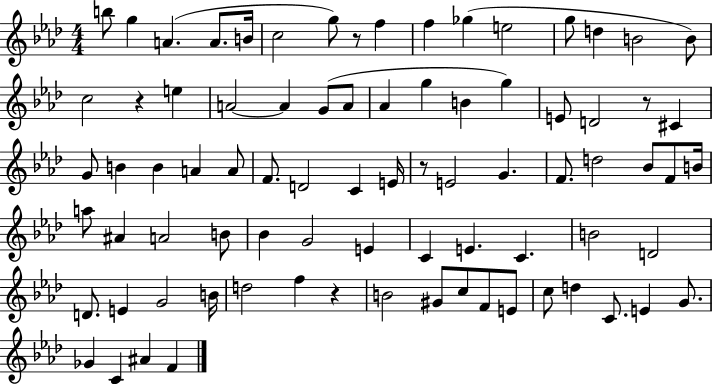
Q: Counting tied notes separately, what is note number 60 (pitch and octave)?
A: B4